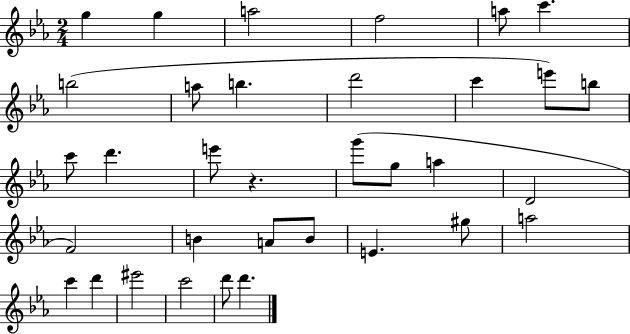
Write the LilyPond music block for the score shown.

{
  \clef treble
  \numericTimeSignature
  \time 2/4
  \key ees \major
  g''4 g''4 | a''2 | f''2 | a''8 c'''4. | \break b''2( | a''8 b''4. | d'''2 | c'''4 e'''8) b''8 | \break c'''8 d'''4. | e'''8 r4. | g'''8( g''8 a''4 | d'2 | \break f'2) | b'4 a'8 b'8 | e'4. gis''8 | a''2 | \break c'''4 d'''4 | eis'''2 | c'''2 | d'''8 d'''4. | \break \bar "|."
}